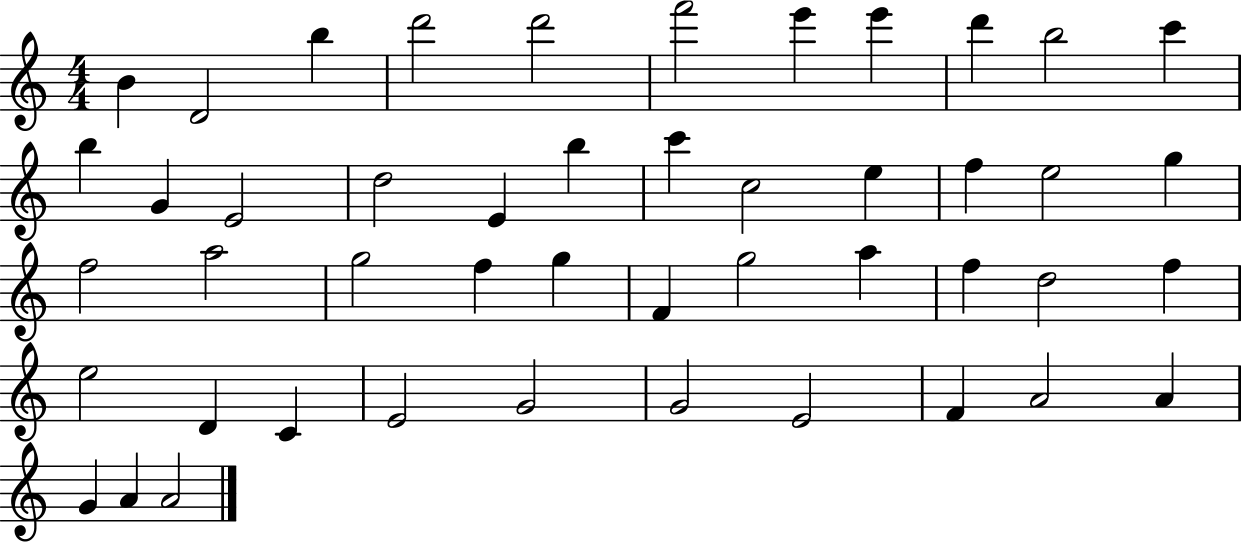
X:1
T:
M:4/4
L:1/8
K:C
B2 D4 b2 | d'4 d'4 | f'4 e'2 e'2 | d'2 b4 c'2 |
b2 G2 E4 | d4 E2 b2 | c'2 c4 e2 | f2 e4 g2 |
f4 a4 | g4 f2 g2 | F2 g4 a2 | f2 d4 f2 |
e4 D2 C2 | E4 G4 | G4 E4 | F2 A4 A2 |
G2 A2 A4 |]